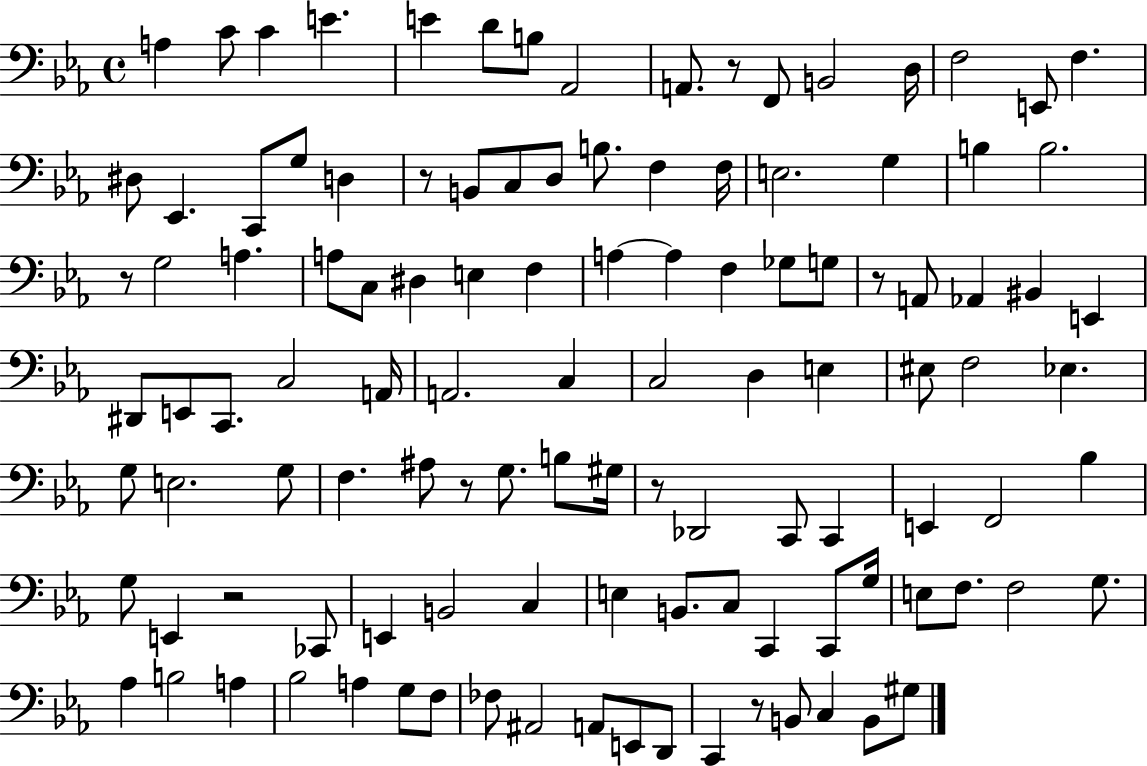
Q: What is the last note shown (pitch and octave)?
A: G#3